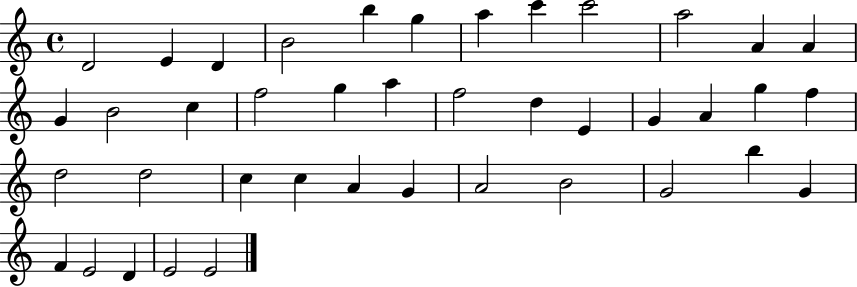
D4/h E4/q D4/q B4/h B5/q G5/q A5/q C6/q C6/h A5/h A4/q A4/q G4/q B4/h C5/q F5/h G5/q A5/q F5/h D5/q E4/q G4/q A4/q G5/q F5/q D5/h D5/h C5/q C5/q A4/q G4/q A4/h B4/h G4/h B5/q G4/q F4/q E4/h D4/q E4/h E4/h